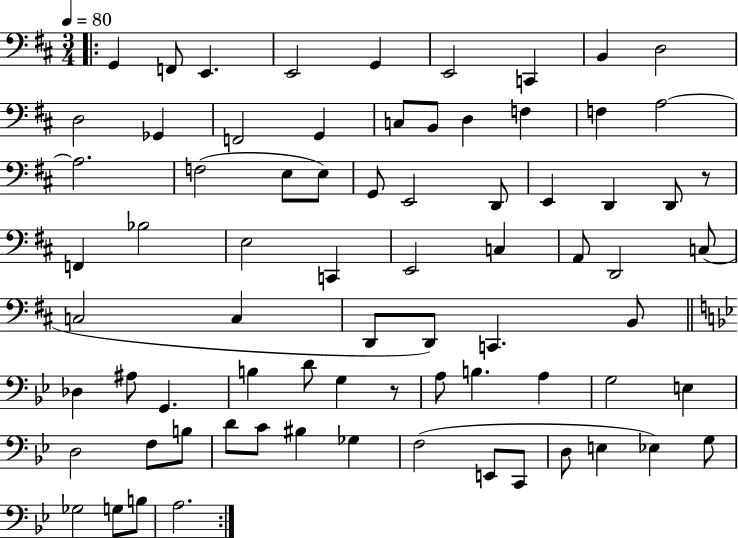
{
  \clef bass
  \numericTimeSignature
  \time 3/4
  \key d \major
  \tempo 4 = 80
  \repeat volta 2 { \bar ".|:" g,4 f,8 e,4. | e,2 g,4 | e,2 c,4 | b,4 d2 | \break d2 ges,4 | f,2 g,4 | c8 b,8 d4 f4 | f4 a2~ | \break a2. | f2( e8 e8) | g,8 e,2 d,8 | e,4 d,4 d,8 r8 | \break f,4 bes2 | e2 c,4 | e,2 c4 | a,8 d,2 c8( | \break c2 c4 | d,8 d,8) c,4. b,8 | \bar "||" \break \key g \minor des4 ais8 g,4. | b4 d'8 g4 r8 | a8 b4. a4 | g2 e4 | \break d2 f8 b8 | d'8 c'8 bis4 ges4 | f2( e,8 c,8 | d8 e4 ees4) g8 | \break ges2 g8 b8 | a2. | }
}